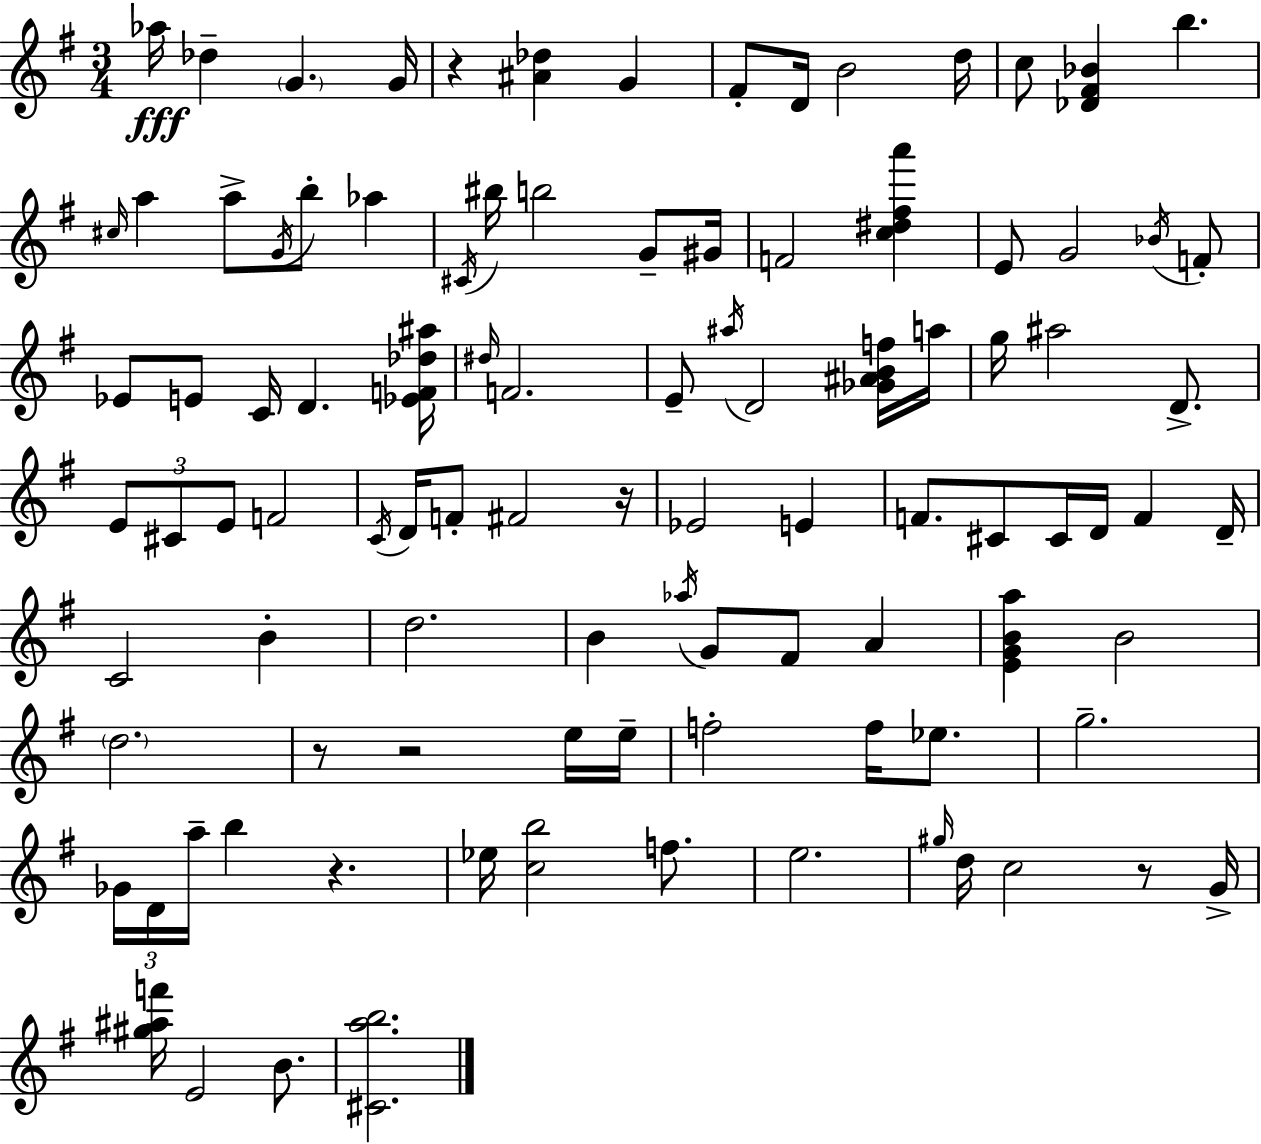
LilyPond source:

{
  \clef treble
  \numericTimeSignature
  \time 3/4
  \key g \major
  aes''16\fff des''4-- \parenthesize g'4. g'16 | r4 <ais' des''>4 g'4 | fis'8-. d'16 b'2 d''16 | c''8 <des' fis' bes'>4 b''4. | \break \grace { cis''16 } a''4 a''8-> \acciaccatura { g'16 } b''8-. aes''4 | \acciaccatura { cis'16 } bis''16 b''2 g'8-- gis'16 | f'2 <c'' dis'' fis'' a'''>4 | e'8 g'2 \acciaccatura { bes'16 } f'8-. | \break ees'8 e'8 c'16 d'4. <ees' f' des'' ais''>16 | \grace { dis''16 } f'2. | e'8-- \acciaccatura { ais''16 } d'2 <ges' ais' b' f''>16 a''16 | g''16 ais''2 d'8.-> | \break \tuplet 3/2 { e'8 cis'8 e'8 } f'2 | \acciaccatura { c'16 } d'16 f'8-. fis'2 r16 | ees'2 e'4 | f'8. cis'8 cis'16 d'16 f'4 d'16-- | \break c'2 b'4-. | d''2. | b'4 \acciaccatura { aes''16 } g'8 fis'8 a'4 | <e' g' b' a''>4 b'2 | \break \parenthesize d''2. | r8 r2 e''16 e''16-- | f''2-. f''16 ees''8. | g''2.-- | \break \tuplet 3/2 { ges'16 d'16 a''16-- } b''4 r4. | ees''16 <c'' b''>2 f''8. | e''2. | \grace { gis''16 } d''16 c''2 r8 g'16-> | \break <gis'' ais'' f'''>16 e'2 b'8. | <cis' a'' b''>2. | \bar "|."
}